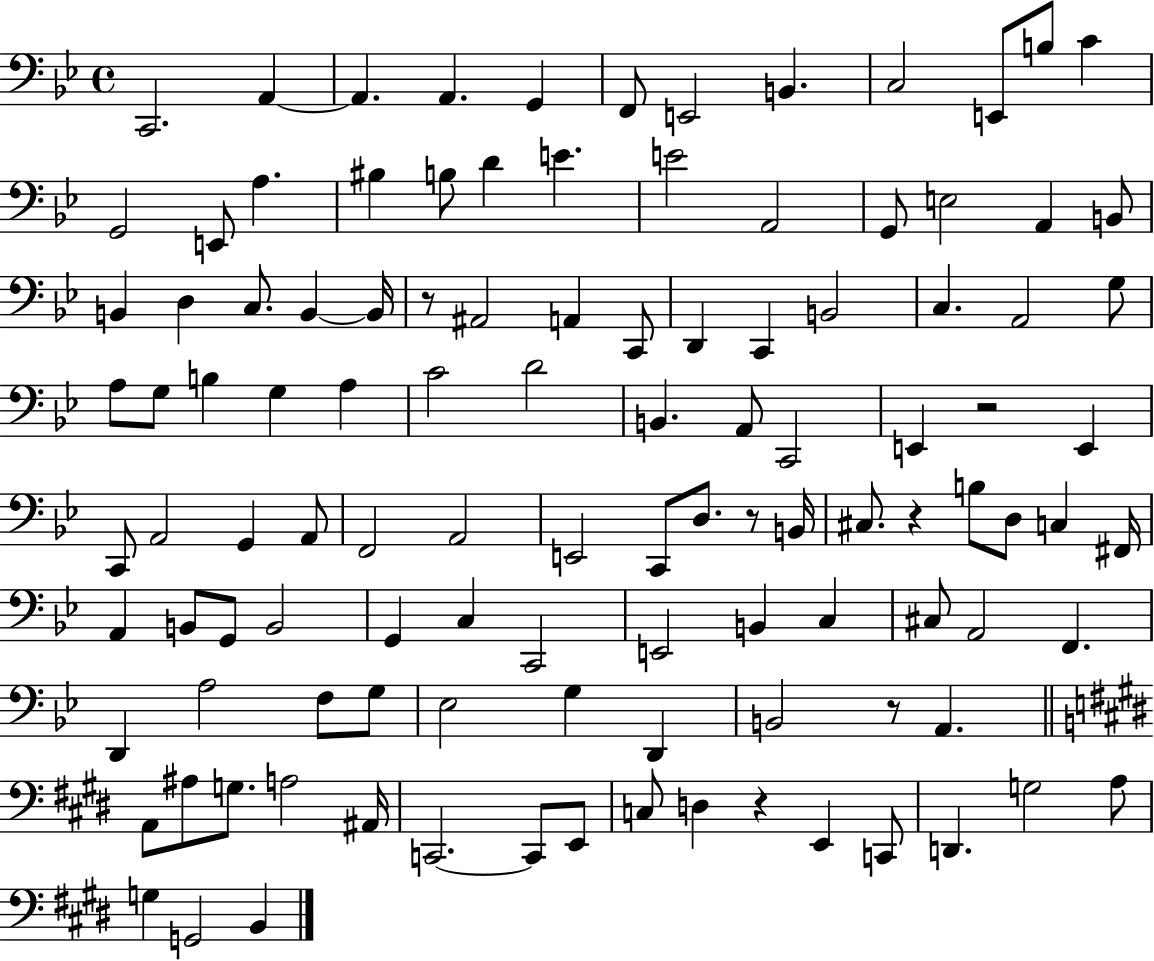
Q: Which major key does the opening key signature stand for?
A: Bb major